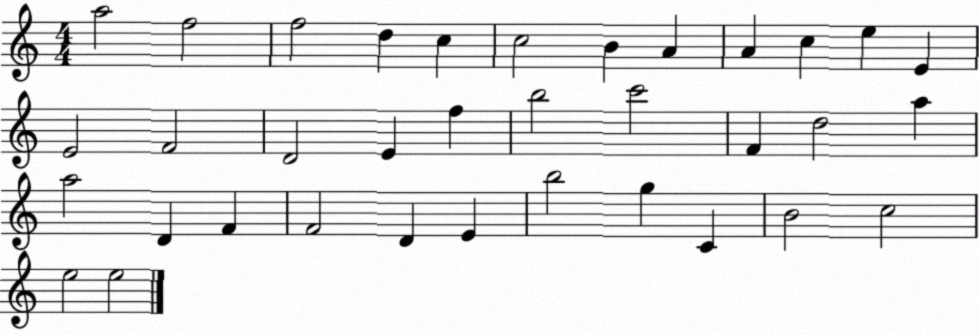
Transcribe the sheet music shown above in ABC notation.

X:1
T:
M:4/4
L:1/8
K:C
a4 f4 | f4 d2 c2 | c4 B2 A2 | A2 c2 e2 E2 |
E4 F4 | D4 E2 f2 | b4 c'4 | F2 d4 a2 |
a4 D2 F2 | F4 D2 E2 | b4 g2 C2 | B4 c4 |
e4 e4 |]